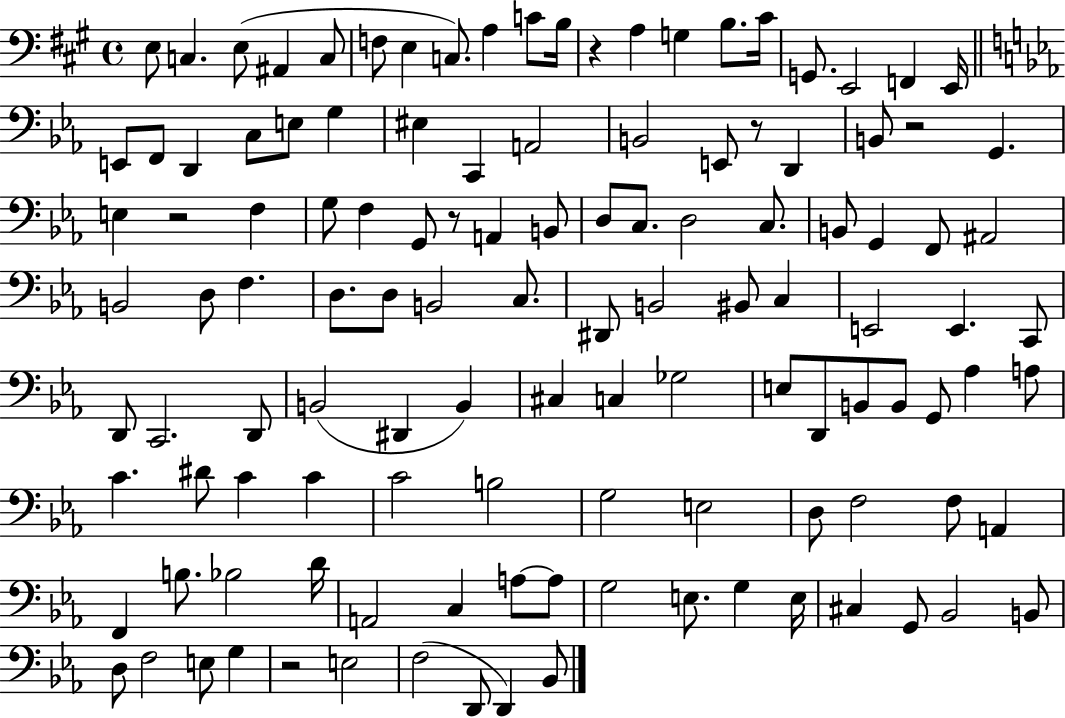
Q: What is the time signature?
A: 4/4